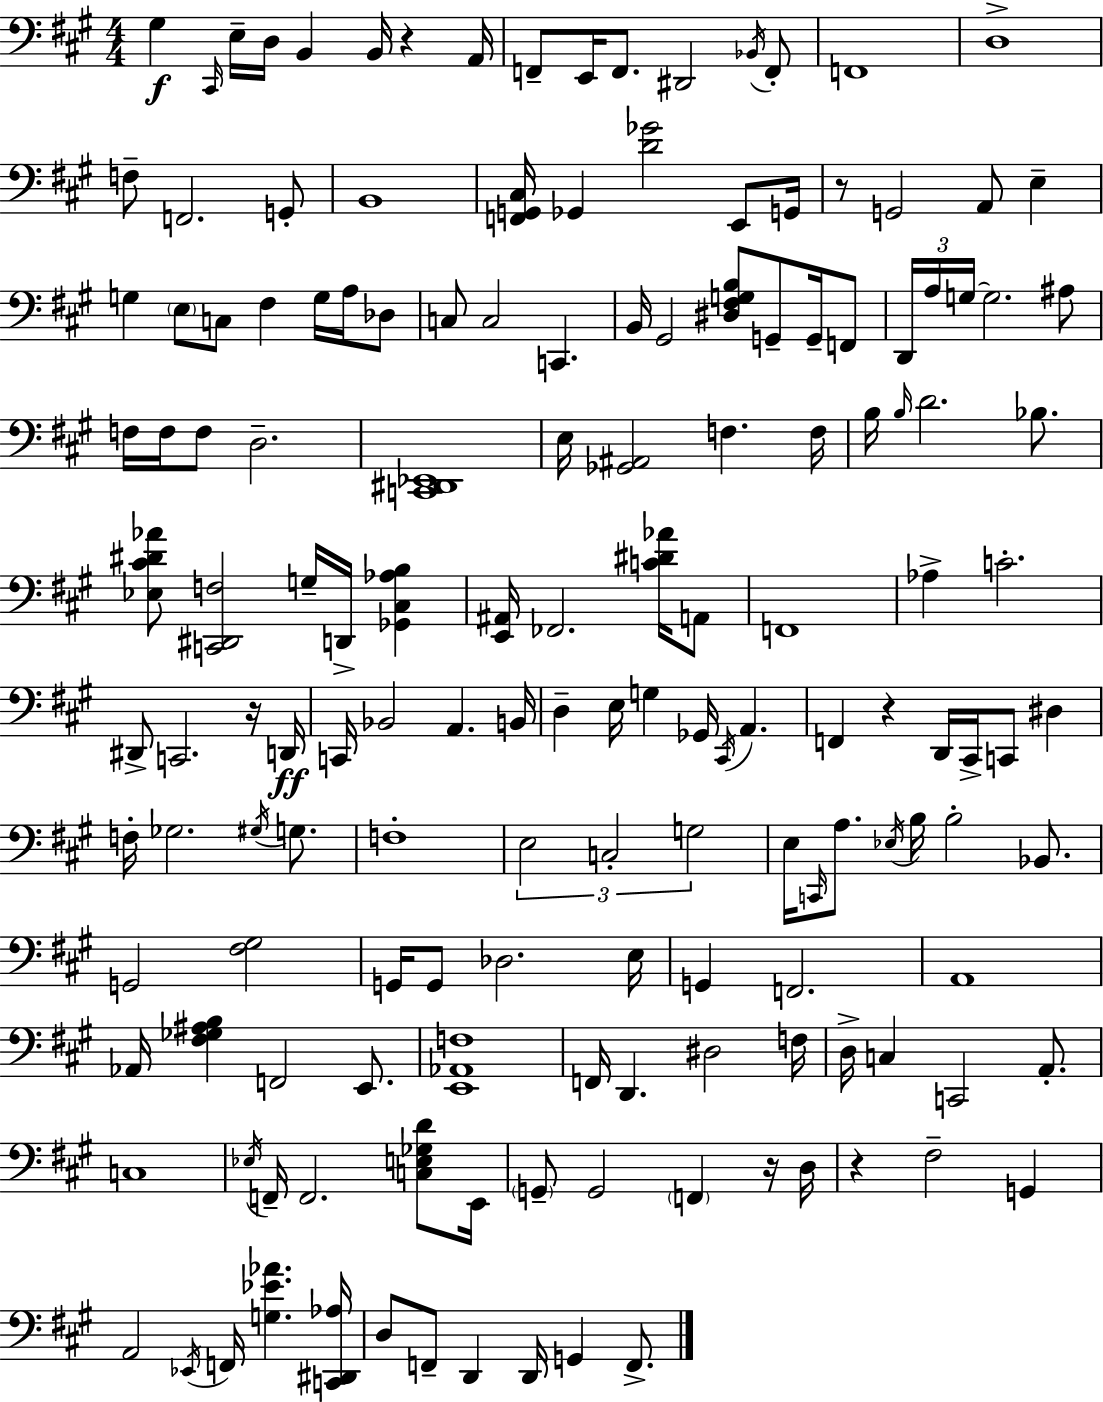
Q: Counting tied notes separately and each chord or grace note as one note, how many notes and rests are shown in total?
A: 157